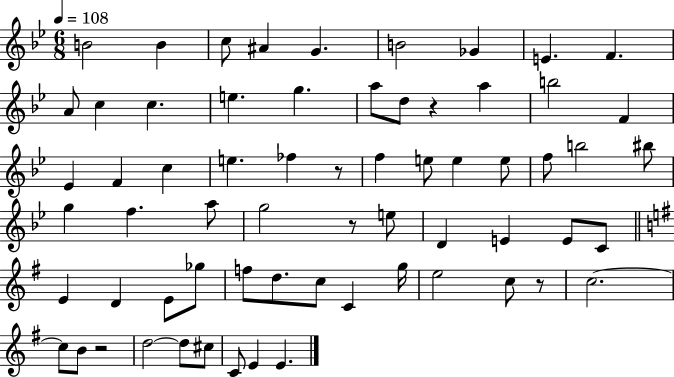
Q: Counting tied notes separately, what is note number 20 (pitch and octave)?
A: Eb4